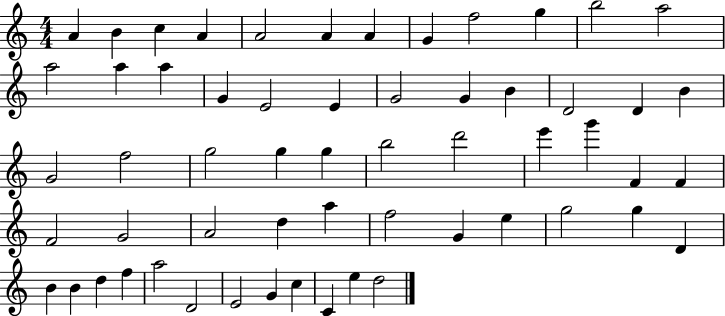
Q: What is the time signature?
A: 4/4